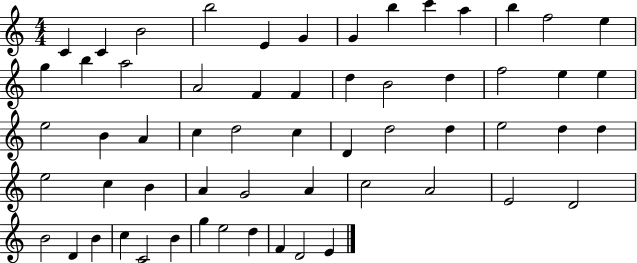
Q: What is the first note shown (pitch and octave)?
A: C4